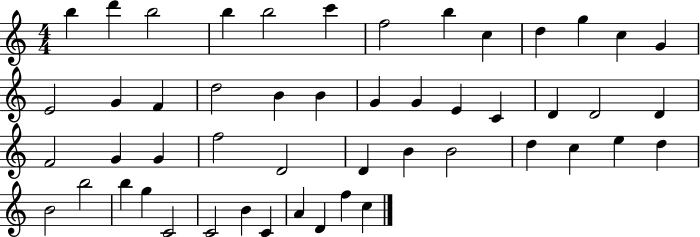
{
  \clef treble
  \numericTimeSignature
  \time 4/4
  \key c \major
  b''4 d'''4 b''2 | b''4 b''2 c'''4 | f''2 b''4 c''4 | d''4 g''4 c''4 g'4 | \break e'2 g'4 f'4 | d''2 b'4 b'4 | g'4 g'4 e'4 c'4 | d'4 d'2 d'4 | \break f'2 g'4 g'4 | f''2 d'2 | d'4 b'4 b'2 | d''4 c''4 e''4 d''4 | \break b'2 b''2 | b''4 g''4 c'2 | c'2 b'4 c'4 | a'4 d'4 f''4 c''4 | \break \bar "|."
}